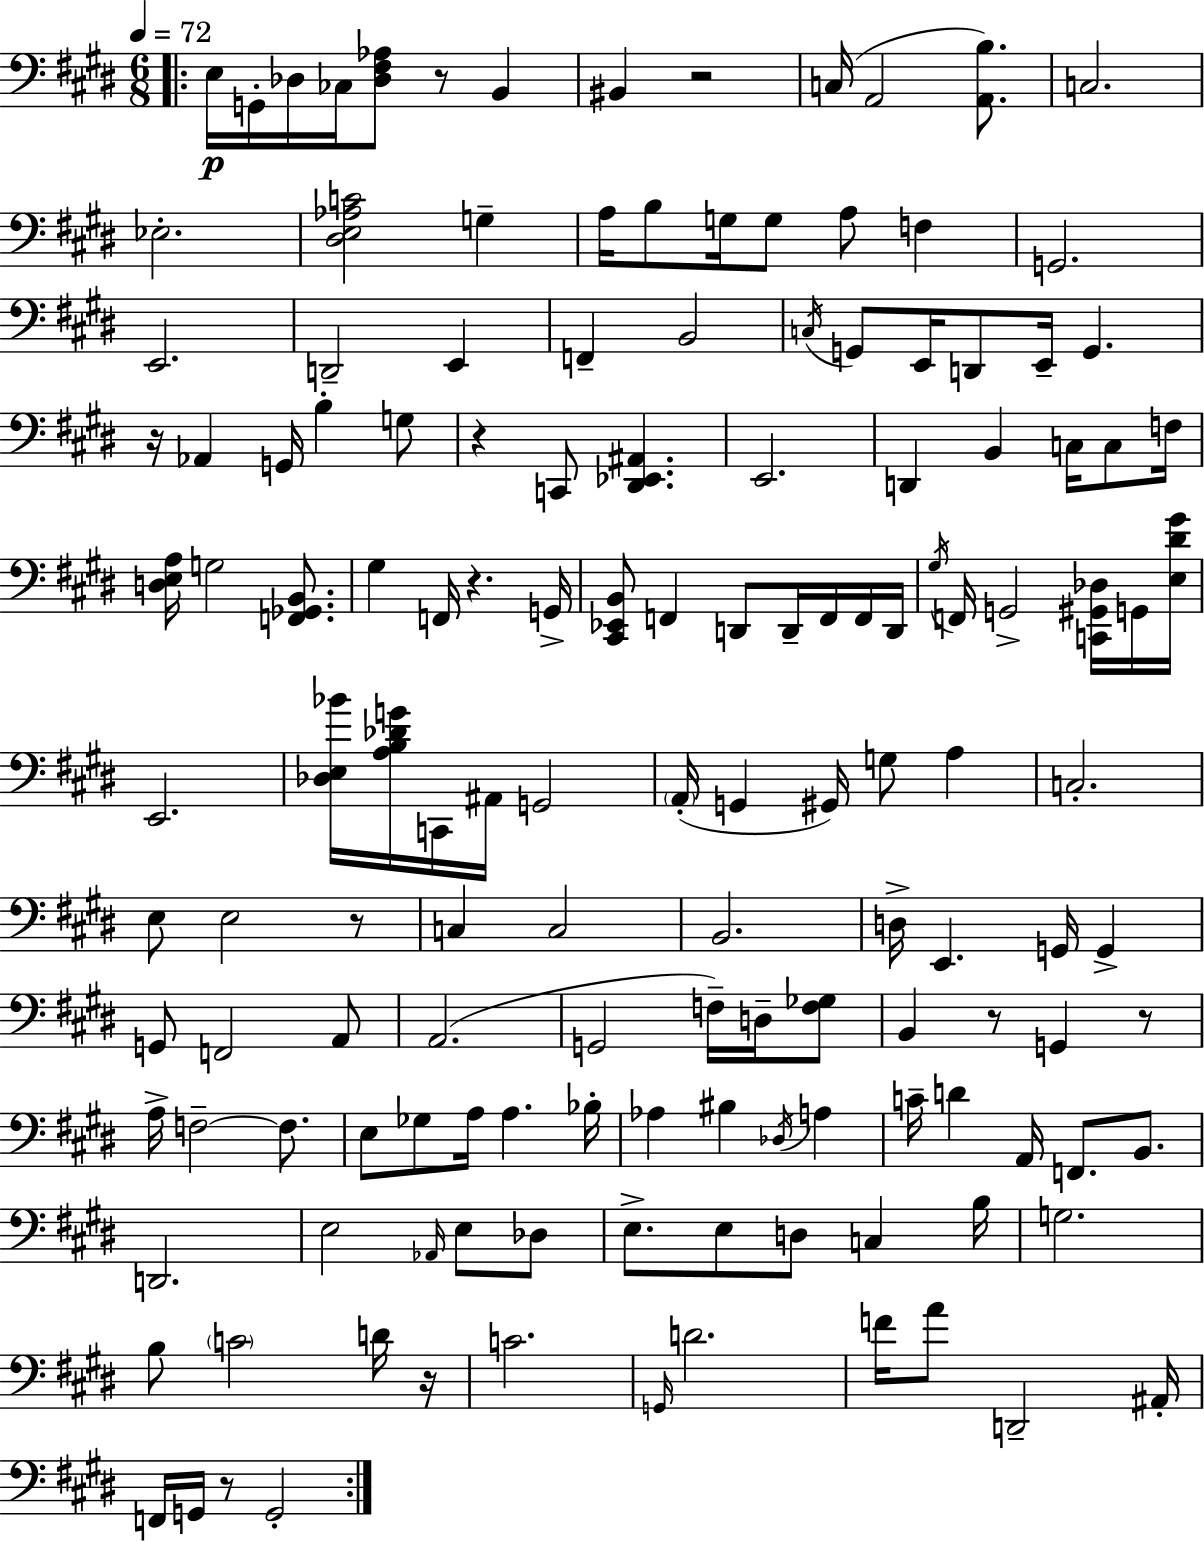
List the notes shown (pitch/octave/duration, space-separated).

E3/s G2/s Db3/s Cb3/s [Db3,F#3,Ab3]/e R/e B2/q B#2/q R/h C3/s A2/h [A2,B3]/e. C3/h. Eb3/h. [D#3,E3,Ab3,C4]/h G3/q A3/s B3/e G3/s G3/e A3/e F3/q G2/h. E2/h. D2/h E2/q F2/q B2/h {C3/s} G2/e E2/s D2/e E2/s G2/q. R/s Ab2/q G2/s B3/q G3/e R/q C2/e [D#2,Eb2,A#2]/q. E2/h. D2/q B2/q C3/s C3/e F3/s [D3,E3,A3]/s G3/h [F2,Gb2,B2]/e. G#3/q F2/s R/q. G2/s [C#2,Eb2,B2]/e F2/q D2/e D2/s F2/s F2/s D2/s {G#3/s} F2/s G2/h [C2,G#2,Db3]/s G2/s [E3,D#4,G#4]/s E2/h. [Db3,E3,Bb4]/s [A3,B3,Db4,G4]/s C2/s A#2/s G2/h A2/s G2/q G#2/s G3/e A3/q C3/h. E3/e E3/h R/e C3/q C3/h B2/h. D3/s E2/q. G2/s G2/q G2/e F2/h A2/e A2/h. G2/h F3/s D3/s [F3,Gb3]/e B2/q R/e G2/q R/e A3/s F3/h F3/e. E3/e Gb3/e A3/s A3/q. Bb3/s Ab3/q B#3/q {Db3/s} A3/q C4/s D4/q A2/s F2/e. B2/e. D2/h. E3/h {Ab2/s} E3/e Db3/e E3/e. E3/e D3/e C3/q B3/s G3/h. B3/e C4/h D4/s R/s C4/h. {G2/s} D4/h. F4/s A4/e D2/h A#2/s F2/s G2/s R/e G2/h